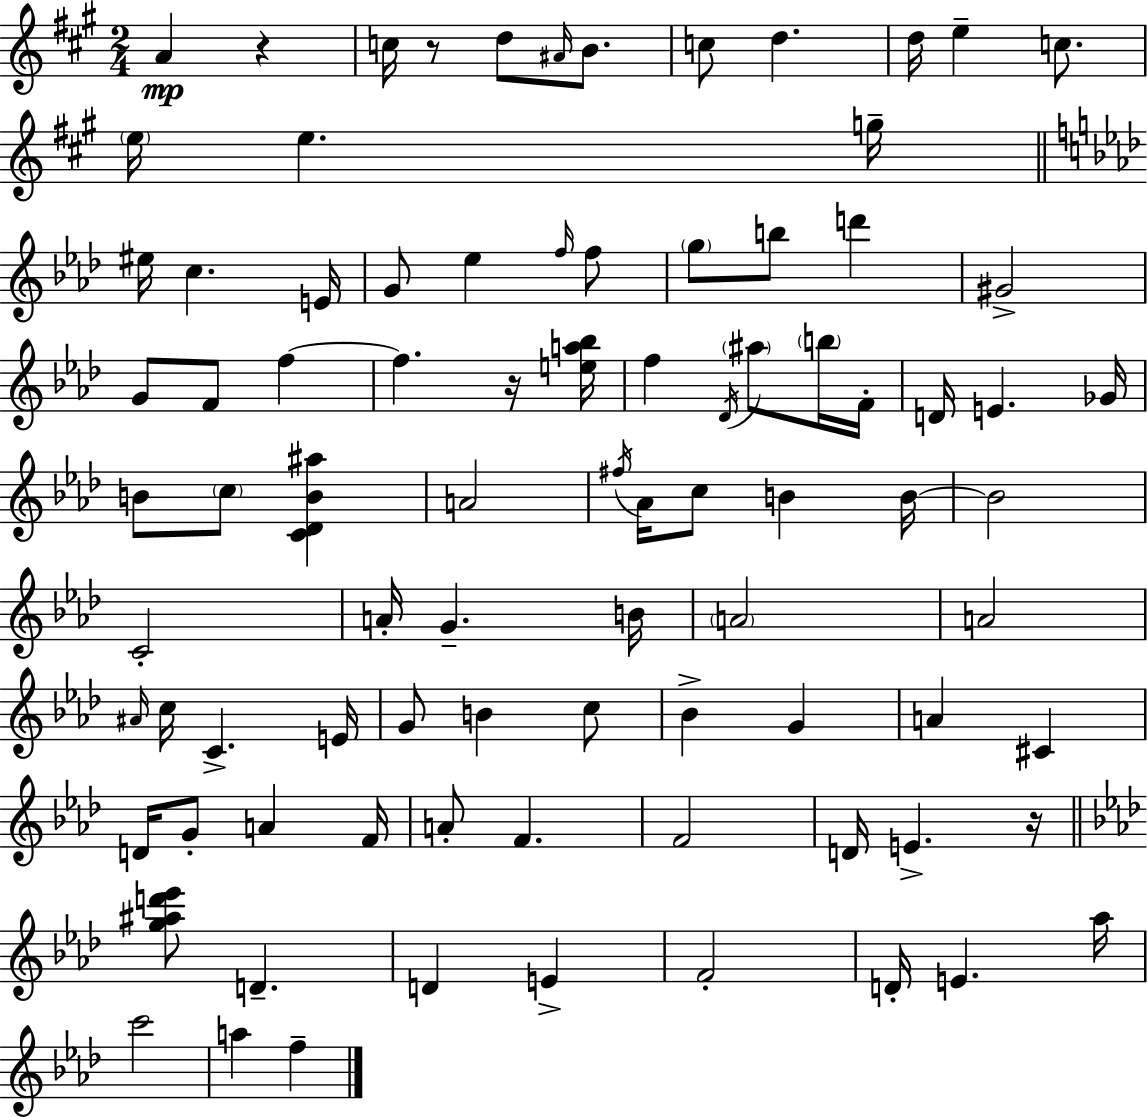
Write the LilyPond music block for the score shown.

{
  \clef treble
  \numericTimeSignature
  \time 2/4
  \key a \major
  a'4\mp r4 | c''16 r8 d''8 \grace { ais'16 } b'8. | c''8 d''4. | d''16 e''4-- c''8. | \break \parenthesize e''16 e''4. g''16-- | \bar "||" \break \key f \minor eis''16 c''4. e'16 | g'8 ees''4 \grace { f''16 } f''8 | \parenthesize g''8 b''8 d'''4 | gis'2-> | \break g'8 f'8 f''4~ | f''4. r16 <e'' a'' bes''>16 | f''4 \acciaccatura { des'16 } \parenthesize ais''8 \parenthesize b''16 f'16-. | d'16 e'4. ges'16 | \break b'8 \parenthesize c''8 <c' des' b' ais''>4 | a'2 | \acciaccatura { fis''16 } aes'16 c''8 b'4 b'16~ | b'2 | \break c'2-. | a'16-. g'4.-- b'16 | \parenthesize a'2 | a'2 | \break \grace { ais'16 } c''16 c'4.-> e'16 | g'8 b'4 c''8 | bes'4-> g'4 | a'4 cis'4 | \break d'16 g'8-. a'4 f'16 | a'8-. f'4. | f'2 | d'16 e'4.-> r16 | \break \bar "||" \break \key f \minor <g'' ais'' d''' ees'''>8 d'4.-- | d'4 e'4-> | f'2-. | d'16-. e'4. aes''16 | \break c'''2 | a''4 f''4-- | \bar "|."
}